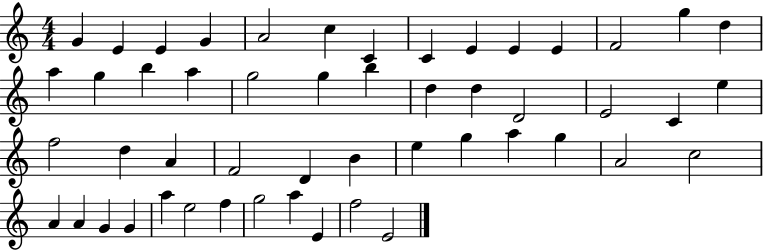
G4/q E4/q E4/q G4/q A4/h C5/q C4/q C4/q E4/q E4/q E4/q F4/h G5/q D5/q A5/q G5/q B5/q A5/q G5/h G5/q B5/q D5/q D5/q D4/h E4/h C4/q E5/q F5/h D5/q A4/q F4/h D4/q B4/q E5/q G5/q A5/q G5/q A4/h C5/h A4/q A4/q G4/q G4/q A5/q E5/h F5/q G5/h A5/q E4/q F5/h E4/h